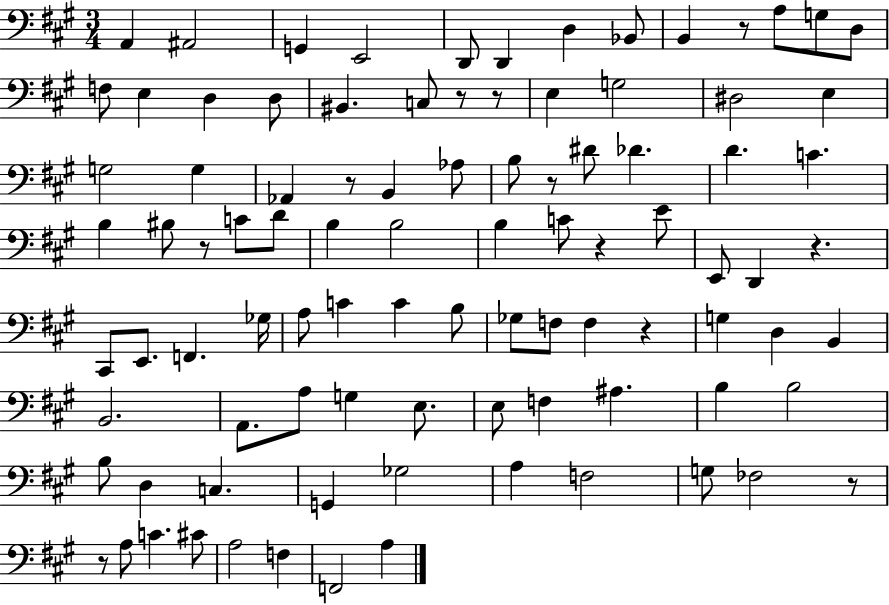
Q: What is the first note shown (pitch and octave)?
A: A2